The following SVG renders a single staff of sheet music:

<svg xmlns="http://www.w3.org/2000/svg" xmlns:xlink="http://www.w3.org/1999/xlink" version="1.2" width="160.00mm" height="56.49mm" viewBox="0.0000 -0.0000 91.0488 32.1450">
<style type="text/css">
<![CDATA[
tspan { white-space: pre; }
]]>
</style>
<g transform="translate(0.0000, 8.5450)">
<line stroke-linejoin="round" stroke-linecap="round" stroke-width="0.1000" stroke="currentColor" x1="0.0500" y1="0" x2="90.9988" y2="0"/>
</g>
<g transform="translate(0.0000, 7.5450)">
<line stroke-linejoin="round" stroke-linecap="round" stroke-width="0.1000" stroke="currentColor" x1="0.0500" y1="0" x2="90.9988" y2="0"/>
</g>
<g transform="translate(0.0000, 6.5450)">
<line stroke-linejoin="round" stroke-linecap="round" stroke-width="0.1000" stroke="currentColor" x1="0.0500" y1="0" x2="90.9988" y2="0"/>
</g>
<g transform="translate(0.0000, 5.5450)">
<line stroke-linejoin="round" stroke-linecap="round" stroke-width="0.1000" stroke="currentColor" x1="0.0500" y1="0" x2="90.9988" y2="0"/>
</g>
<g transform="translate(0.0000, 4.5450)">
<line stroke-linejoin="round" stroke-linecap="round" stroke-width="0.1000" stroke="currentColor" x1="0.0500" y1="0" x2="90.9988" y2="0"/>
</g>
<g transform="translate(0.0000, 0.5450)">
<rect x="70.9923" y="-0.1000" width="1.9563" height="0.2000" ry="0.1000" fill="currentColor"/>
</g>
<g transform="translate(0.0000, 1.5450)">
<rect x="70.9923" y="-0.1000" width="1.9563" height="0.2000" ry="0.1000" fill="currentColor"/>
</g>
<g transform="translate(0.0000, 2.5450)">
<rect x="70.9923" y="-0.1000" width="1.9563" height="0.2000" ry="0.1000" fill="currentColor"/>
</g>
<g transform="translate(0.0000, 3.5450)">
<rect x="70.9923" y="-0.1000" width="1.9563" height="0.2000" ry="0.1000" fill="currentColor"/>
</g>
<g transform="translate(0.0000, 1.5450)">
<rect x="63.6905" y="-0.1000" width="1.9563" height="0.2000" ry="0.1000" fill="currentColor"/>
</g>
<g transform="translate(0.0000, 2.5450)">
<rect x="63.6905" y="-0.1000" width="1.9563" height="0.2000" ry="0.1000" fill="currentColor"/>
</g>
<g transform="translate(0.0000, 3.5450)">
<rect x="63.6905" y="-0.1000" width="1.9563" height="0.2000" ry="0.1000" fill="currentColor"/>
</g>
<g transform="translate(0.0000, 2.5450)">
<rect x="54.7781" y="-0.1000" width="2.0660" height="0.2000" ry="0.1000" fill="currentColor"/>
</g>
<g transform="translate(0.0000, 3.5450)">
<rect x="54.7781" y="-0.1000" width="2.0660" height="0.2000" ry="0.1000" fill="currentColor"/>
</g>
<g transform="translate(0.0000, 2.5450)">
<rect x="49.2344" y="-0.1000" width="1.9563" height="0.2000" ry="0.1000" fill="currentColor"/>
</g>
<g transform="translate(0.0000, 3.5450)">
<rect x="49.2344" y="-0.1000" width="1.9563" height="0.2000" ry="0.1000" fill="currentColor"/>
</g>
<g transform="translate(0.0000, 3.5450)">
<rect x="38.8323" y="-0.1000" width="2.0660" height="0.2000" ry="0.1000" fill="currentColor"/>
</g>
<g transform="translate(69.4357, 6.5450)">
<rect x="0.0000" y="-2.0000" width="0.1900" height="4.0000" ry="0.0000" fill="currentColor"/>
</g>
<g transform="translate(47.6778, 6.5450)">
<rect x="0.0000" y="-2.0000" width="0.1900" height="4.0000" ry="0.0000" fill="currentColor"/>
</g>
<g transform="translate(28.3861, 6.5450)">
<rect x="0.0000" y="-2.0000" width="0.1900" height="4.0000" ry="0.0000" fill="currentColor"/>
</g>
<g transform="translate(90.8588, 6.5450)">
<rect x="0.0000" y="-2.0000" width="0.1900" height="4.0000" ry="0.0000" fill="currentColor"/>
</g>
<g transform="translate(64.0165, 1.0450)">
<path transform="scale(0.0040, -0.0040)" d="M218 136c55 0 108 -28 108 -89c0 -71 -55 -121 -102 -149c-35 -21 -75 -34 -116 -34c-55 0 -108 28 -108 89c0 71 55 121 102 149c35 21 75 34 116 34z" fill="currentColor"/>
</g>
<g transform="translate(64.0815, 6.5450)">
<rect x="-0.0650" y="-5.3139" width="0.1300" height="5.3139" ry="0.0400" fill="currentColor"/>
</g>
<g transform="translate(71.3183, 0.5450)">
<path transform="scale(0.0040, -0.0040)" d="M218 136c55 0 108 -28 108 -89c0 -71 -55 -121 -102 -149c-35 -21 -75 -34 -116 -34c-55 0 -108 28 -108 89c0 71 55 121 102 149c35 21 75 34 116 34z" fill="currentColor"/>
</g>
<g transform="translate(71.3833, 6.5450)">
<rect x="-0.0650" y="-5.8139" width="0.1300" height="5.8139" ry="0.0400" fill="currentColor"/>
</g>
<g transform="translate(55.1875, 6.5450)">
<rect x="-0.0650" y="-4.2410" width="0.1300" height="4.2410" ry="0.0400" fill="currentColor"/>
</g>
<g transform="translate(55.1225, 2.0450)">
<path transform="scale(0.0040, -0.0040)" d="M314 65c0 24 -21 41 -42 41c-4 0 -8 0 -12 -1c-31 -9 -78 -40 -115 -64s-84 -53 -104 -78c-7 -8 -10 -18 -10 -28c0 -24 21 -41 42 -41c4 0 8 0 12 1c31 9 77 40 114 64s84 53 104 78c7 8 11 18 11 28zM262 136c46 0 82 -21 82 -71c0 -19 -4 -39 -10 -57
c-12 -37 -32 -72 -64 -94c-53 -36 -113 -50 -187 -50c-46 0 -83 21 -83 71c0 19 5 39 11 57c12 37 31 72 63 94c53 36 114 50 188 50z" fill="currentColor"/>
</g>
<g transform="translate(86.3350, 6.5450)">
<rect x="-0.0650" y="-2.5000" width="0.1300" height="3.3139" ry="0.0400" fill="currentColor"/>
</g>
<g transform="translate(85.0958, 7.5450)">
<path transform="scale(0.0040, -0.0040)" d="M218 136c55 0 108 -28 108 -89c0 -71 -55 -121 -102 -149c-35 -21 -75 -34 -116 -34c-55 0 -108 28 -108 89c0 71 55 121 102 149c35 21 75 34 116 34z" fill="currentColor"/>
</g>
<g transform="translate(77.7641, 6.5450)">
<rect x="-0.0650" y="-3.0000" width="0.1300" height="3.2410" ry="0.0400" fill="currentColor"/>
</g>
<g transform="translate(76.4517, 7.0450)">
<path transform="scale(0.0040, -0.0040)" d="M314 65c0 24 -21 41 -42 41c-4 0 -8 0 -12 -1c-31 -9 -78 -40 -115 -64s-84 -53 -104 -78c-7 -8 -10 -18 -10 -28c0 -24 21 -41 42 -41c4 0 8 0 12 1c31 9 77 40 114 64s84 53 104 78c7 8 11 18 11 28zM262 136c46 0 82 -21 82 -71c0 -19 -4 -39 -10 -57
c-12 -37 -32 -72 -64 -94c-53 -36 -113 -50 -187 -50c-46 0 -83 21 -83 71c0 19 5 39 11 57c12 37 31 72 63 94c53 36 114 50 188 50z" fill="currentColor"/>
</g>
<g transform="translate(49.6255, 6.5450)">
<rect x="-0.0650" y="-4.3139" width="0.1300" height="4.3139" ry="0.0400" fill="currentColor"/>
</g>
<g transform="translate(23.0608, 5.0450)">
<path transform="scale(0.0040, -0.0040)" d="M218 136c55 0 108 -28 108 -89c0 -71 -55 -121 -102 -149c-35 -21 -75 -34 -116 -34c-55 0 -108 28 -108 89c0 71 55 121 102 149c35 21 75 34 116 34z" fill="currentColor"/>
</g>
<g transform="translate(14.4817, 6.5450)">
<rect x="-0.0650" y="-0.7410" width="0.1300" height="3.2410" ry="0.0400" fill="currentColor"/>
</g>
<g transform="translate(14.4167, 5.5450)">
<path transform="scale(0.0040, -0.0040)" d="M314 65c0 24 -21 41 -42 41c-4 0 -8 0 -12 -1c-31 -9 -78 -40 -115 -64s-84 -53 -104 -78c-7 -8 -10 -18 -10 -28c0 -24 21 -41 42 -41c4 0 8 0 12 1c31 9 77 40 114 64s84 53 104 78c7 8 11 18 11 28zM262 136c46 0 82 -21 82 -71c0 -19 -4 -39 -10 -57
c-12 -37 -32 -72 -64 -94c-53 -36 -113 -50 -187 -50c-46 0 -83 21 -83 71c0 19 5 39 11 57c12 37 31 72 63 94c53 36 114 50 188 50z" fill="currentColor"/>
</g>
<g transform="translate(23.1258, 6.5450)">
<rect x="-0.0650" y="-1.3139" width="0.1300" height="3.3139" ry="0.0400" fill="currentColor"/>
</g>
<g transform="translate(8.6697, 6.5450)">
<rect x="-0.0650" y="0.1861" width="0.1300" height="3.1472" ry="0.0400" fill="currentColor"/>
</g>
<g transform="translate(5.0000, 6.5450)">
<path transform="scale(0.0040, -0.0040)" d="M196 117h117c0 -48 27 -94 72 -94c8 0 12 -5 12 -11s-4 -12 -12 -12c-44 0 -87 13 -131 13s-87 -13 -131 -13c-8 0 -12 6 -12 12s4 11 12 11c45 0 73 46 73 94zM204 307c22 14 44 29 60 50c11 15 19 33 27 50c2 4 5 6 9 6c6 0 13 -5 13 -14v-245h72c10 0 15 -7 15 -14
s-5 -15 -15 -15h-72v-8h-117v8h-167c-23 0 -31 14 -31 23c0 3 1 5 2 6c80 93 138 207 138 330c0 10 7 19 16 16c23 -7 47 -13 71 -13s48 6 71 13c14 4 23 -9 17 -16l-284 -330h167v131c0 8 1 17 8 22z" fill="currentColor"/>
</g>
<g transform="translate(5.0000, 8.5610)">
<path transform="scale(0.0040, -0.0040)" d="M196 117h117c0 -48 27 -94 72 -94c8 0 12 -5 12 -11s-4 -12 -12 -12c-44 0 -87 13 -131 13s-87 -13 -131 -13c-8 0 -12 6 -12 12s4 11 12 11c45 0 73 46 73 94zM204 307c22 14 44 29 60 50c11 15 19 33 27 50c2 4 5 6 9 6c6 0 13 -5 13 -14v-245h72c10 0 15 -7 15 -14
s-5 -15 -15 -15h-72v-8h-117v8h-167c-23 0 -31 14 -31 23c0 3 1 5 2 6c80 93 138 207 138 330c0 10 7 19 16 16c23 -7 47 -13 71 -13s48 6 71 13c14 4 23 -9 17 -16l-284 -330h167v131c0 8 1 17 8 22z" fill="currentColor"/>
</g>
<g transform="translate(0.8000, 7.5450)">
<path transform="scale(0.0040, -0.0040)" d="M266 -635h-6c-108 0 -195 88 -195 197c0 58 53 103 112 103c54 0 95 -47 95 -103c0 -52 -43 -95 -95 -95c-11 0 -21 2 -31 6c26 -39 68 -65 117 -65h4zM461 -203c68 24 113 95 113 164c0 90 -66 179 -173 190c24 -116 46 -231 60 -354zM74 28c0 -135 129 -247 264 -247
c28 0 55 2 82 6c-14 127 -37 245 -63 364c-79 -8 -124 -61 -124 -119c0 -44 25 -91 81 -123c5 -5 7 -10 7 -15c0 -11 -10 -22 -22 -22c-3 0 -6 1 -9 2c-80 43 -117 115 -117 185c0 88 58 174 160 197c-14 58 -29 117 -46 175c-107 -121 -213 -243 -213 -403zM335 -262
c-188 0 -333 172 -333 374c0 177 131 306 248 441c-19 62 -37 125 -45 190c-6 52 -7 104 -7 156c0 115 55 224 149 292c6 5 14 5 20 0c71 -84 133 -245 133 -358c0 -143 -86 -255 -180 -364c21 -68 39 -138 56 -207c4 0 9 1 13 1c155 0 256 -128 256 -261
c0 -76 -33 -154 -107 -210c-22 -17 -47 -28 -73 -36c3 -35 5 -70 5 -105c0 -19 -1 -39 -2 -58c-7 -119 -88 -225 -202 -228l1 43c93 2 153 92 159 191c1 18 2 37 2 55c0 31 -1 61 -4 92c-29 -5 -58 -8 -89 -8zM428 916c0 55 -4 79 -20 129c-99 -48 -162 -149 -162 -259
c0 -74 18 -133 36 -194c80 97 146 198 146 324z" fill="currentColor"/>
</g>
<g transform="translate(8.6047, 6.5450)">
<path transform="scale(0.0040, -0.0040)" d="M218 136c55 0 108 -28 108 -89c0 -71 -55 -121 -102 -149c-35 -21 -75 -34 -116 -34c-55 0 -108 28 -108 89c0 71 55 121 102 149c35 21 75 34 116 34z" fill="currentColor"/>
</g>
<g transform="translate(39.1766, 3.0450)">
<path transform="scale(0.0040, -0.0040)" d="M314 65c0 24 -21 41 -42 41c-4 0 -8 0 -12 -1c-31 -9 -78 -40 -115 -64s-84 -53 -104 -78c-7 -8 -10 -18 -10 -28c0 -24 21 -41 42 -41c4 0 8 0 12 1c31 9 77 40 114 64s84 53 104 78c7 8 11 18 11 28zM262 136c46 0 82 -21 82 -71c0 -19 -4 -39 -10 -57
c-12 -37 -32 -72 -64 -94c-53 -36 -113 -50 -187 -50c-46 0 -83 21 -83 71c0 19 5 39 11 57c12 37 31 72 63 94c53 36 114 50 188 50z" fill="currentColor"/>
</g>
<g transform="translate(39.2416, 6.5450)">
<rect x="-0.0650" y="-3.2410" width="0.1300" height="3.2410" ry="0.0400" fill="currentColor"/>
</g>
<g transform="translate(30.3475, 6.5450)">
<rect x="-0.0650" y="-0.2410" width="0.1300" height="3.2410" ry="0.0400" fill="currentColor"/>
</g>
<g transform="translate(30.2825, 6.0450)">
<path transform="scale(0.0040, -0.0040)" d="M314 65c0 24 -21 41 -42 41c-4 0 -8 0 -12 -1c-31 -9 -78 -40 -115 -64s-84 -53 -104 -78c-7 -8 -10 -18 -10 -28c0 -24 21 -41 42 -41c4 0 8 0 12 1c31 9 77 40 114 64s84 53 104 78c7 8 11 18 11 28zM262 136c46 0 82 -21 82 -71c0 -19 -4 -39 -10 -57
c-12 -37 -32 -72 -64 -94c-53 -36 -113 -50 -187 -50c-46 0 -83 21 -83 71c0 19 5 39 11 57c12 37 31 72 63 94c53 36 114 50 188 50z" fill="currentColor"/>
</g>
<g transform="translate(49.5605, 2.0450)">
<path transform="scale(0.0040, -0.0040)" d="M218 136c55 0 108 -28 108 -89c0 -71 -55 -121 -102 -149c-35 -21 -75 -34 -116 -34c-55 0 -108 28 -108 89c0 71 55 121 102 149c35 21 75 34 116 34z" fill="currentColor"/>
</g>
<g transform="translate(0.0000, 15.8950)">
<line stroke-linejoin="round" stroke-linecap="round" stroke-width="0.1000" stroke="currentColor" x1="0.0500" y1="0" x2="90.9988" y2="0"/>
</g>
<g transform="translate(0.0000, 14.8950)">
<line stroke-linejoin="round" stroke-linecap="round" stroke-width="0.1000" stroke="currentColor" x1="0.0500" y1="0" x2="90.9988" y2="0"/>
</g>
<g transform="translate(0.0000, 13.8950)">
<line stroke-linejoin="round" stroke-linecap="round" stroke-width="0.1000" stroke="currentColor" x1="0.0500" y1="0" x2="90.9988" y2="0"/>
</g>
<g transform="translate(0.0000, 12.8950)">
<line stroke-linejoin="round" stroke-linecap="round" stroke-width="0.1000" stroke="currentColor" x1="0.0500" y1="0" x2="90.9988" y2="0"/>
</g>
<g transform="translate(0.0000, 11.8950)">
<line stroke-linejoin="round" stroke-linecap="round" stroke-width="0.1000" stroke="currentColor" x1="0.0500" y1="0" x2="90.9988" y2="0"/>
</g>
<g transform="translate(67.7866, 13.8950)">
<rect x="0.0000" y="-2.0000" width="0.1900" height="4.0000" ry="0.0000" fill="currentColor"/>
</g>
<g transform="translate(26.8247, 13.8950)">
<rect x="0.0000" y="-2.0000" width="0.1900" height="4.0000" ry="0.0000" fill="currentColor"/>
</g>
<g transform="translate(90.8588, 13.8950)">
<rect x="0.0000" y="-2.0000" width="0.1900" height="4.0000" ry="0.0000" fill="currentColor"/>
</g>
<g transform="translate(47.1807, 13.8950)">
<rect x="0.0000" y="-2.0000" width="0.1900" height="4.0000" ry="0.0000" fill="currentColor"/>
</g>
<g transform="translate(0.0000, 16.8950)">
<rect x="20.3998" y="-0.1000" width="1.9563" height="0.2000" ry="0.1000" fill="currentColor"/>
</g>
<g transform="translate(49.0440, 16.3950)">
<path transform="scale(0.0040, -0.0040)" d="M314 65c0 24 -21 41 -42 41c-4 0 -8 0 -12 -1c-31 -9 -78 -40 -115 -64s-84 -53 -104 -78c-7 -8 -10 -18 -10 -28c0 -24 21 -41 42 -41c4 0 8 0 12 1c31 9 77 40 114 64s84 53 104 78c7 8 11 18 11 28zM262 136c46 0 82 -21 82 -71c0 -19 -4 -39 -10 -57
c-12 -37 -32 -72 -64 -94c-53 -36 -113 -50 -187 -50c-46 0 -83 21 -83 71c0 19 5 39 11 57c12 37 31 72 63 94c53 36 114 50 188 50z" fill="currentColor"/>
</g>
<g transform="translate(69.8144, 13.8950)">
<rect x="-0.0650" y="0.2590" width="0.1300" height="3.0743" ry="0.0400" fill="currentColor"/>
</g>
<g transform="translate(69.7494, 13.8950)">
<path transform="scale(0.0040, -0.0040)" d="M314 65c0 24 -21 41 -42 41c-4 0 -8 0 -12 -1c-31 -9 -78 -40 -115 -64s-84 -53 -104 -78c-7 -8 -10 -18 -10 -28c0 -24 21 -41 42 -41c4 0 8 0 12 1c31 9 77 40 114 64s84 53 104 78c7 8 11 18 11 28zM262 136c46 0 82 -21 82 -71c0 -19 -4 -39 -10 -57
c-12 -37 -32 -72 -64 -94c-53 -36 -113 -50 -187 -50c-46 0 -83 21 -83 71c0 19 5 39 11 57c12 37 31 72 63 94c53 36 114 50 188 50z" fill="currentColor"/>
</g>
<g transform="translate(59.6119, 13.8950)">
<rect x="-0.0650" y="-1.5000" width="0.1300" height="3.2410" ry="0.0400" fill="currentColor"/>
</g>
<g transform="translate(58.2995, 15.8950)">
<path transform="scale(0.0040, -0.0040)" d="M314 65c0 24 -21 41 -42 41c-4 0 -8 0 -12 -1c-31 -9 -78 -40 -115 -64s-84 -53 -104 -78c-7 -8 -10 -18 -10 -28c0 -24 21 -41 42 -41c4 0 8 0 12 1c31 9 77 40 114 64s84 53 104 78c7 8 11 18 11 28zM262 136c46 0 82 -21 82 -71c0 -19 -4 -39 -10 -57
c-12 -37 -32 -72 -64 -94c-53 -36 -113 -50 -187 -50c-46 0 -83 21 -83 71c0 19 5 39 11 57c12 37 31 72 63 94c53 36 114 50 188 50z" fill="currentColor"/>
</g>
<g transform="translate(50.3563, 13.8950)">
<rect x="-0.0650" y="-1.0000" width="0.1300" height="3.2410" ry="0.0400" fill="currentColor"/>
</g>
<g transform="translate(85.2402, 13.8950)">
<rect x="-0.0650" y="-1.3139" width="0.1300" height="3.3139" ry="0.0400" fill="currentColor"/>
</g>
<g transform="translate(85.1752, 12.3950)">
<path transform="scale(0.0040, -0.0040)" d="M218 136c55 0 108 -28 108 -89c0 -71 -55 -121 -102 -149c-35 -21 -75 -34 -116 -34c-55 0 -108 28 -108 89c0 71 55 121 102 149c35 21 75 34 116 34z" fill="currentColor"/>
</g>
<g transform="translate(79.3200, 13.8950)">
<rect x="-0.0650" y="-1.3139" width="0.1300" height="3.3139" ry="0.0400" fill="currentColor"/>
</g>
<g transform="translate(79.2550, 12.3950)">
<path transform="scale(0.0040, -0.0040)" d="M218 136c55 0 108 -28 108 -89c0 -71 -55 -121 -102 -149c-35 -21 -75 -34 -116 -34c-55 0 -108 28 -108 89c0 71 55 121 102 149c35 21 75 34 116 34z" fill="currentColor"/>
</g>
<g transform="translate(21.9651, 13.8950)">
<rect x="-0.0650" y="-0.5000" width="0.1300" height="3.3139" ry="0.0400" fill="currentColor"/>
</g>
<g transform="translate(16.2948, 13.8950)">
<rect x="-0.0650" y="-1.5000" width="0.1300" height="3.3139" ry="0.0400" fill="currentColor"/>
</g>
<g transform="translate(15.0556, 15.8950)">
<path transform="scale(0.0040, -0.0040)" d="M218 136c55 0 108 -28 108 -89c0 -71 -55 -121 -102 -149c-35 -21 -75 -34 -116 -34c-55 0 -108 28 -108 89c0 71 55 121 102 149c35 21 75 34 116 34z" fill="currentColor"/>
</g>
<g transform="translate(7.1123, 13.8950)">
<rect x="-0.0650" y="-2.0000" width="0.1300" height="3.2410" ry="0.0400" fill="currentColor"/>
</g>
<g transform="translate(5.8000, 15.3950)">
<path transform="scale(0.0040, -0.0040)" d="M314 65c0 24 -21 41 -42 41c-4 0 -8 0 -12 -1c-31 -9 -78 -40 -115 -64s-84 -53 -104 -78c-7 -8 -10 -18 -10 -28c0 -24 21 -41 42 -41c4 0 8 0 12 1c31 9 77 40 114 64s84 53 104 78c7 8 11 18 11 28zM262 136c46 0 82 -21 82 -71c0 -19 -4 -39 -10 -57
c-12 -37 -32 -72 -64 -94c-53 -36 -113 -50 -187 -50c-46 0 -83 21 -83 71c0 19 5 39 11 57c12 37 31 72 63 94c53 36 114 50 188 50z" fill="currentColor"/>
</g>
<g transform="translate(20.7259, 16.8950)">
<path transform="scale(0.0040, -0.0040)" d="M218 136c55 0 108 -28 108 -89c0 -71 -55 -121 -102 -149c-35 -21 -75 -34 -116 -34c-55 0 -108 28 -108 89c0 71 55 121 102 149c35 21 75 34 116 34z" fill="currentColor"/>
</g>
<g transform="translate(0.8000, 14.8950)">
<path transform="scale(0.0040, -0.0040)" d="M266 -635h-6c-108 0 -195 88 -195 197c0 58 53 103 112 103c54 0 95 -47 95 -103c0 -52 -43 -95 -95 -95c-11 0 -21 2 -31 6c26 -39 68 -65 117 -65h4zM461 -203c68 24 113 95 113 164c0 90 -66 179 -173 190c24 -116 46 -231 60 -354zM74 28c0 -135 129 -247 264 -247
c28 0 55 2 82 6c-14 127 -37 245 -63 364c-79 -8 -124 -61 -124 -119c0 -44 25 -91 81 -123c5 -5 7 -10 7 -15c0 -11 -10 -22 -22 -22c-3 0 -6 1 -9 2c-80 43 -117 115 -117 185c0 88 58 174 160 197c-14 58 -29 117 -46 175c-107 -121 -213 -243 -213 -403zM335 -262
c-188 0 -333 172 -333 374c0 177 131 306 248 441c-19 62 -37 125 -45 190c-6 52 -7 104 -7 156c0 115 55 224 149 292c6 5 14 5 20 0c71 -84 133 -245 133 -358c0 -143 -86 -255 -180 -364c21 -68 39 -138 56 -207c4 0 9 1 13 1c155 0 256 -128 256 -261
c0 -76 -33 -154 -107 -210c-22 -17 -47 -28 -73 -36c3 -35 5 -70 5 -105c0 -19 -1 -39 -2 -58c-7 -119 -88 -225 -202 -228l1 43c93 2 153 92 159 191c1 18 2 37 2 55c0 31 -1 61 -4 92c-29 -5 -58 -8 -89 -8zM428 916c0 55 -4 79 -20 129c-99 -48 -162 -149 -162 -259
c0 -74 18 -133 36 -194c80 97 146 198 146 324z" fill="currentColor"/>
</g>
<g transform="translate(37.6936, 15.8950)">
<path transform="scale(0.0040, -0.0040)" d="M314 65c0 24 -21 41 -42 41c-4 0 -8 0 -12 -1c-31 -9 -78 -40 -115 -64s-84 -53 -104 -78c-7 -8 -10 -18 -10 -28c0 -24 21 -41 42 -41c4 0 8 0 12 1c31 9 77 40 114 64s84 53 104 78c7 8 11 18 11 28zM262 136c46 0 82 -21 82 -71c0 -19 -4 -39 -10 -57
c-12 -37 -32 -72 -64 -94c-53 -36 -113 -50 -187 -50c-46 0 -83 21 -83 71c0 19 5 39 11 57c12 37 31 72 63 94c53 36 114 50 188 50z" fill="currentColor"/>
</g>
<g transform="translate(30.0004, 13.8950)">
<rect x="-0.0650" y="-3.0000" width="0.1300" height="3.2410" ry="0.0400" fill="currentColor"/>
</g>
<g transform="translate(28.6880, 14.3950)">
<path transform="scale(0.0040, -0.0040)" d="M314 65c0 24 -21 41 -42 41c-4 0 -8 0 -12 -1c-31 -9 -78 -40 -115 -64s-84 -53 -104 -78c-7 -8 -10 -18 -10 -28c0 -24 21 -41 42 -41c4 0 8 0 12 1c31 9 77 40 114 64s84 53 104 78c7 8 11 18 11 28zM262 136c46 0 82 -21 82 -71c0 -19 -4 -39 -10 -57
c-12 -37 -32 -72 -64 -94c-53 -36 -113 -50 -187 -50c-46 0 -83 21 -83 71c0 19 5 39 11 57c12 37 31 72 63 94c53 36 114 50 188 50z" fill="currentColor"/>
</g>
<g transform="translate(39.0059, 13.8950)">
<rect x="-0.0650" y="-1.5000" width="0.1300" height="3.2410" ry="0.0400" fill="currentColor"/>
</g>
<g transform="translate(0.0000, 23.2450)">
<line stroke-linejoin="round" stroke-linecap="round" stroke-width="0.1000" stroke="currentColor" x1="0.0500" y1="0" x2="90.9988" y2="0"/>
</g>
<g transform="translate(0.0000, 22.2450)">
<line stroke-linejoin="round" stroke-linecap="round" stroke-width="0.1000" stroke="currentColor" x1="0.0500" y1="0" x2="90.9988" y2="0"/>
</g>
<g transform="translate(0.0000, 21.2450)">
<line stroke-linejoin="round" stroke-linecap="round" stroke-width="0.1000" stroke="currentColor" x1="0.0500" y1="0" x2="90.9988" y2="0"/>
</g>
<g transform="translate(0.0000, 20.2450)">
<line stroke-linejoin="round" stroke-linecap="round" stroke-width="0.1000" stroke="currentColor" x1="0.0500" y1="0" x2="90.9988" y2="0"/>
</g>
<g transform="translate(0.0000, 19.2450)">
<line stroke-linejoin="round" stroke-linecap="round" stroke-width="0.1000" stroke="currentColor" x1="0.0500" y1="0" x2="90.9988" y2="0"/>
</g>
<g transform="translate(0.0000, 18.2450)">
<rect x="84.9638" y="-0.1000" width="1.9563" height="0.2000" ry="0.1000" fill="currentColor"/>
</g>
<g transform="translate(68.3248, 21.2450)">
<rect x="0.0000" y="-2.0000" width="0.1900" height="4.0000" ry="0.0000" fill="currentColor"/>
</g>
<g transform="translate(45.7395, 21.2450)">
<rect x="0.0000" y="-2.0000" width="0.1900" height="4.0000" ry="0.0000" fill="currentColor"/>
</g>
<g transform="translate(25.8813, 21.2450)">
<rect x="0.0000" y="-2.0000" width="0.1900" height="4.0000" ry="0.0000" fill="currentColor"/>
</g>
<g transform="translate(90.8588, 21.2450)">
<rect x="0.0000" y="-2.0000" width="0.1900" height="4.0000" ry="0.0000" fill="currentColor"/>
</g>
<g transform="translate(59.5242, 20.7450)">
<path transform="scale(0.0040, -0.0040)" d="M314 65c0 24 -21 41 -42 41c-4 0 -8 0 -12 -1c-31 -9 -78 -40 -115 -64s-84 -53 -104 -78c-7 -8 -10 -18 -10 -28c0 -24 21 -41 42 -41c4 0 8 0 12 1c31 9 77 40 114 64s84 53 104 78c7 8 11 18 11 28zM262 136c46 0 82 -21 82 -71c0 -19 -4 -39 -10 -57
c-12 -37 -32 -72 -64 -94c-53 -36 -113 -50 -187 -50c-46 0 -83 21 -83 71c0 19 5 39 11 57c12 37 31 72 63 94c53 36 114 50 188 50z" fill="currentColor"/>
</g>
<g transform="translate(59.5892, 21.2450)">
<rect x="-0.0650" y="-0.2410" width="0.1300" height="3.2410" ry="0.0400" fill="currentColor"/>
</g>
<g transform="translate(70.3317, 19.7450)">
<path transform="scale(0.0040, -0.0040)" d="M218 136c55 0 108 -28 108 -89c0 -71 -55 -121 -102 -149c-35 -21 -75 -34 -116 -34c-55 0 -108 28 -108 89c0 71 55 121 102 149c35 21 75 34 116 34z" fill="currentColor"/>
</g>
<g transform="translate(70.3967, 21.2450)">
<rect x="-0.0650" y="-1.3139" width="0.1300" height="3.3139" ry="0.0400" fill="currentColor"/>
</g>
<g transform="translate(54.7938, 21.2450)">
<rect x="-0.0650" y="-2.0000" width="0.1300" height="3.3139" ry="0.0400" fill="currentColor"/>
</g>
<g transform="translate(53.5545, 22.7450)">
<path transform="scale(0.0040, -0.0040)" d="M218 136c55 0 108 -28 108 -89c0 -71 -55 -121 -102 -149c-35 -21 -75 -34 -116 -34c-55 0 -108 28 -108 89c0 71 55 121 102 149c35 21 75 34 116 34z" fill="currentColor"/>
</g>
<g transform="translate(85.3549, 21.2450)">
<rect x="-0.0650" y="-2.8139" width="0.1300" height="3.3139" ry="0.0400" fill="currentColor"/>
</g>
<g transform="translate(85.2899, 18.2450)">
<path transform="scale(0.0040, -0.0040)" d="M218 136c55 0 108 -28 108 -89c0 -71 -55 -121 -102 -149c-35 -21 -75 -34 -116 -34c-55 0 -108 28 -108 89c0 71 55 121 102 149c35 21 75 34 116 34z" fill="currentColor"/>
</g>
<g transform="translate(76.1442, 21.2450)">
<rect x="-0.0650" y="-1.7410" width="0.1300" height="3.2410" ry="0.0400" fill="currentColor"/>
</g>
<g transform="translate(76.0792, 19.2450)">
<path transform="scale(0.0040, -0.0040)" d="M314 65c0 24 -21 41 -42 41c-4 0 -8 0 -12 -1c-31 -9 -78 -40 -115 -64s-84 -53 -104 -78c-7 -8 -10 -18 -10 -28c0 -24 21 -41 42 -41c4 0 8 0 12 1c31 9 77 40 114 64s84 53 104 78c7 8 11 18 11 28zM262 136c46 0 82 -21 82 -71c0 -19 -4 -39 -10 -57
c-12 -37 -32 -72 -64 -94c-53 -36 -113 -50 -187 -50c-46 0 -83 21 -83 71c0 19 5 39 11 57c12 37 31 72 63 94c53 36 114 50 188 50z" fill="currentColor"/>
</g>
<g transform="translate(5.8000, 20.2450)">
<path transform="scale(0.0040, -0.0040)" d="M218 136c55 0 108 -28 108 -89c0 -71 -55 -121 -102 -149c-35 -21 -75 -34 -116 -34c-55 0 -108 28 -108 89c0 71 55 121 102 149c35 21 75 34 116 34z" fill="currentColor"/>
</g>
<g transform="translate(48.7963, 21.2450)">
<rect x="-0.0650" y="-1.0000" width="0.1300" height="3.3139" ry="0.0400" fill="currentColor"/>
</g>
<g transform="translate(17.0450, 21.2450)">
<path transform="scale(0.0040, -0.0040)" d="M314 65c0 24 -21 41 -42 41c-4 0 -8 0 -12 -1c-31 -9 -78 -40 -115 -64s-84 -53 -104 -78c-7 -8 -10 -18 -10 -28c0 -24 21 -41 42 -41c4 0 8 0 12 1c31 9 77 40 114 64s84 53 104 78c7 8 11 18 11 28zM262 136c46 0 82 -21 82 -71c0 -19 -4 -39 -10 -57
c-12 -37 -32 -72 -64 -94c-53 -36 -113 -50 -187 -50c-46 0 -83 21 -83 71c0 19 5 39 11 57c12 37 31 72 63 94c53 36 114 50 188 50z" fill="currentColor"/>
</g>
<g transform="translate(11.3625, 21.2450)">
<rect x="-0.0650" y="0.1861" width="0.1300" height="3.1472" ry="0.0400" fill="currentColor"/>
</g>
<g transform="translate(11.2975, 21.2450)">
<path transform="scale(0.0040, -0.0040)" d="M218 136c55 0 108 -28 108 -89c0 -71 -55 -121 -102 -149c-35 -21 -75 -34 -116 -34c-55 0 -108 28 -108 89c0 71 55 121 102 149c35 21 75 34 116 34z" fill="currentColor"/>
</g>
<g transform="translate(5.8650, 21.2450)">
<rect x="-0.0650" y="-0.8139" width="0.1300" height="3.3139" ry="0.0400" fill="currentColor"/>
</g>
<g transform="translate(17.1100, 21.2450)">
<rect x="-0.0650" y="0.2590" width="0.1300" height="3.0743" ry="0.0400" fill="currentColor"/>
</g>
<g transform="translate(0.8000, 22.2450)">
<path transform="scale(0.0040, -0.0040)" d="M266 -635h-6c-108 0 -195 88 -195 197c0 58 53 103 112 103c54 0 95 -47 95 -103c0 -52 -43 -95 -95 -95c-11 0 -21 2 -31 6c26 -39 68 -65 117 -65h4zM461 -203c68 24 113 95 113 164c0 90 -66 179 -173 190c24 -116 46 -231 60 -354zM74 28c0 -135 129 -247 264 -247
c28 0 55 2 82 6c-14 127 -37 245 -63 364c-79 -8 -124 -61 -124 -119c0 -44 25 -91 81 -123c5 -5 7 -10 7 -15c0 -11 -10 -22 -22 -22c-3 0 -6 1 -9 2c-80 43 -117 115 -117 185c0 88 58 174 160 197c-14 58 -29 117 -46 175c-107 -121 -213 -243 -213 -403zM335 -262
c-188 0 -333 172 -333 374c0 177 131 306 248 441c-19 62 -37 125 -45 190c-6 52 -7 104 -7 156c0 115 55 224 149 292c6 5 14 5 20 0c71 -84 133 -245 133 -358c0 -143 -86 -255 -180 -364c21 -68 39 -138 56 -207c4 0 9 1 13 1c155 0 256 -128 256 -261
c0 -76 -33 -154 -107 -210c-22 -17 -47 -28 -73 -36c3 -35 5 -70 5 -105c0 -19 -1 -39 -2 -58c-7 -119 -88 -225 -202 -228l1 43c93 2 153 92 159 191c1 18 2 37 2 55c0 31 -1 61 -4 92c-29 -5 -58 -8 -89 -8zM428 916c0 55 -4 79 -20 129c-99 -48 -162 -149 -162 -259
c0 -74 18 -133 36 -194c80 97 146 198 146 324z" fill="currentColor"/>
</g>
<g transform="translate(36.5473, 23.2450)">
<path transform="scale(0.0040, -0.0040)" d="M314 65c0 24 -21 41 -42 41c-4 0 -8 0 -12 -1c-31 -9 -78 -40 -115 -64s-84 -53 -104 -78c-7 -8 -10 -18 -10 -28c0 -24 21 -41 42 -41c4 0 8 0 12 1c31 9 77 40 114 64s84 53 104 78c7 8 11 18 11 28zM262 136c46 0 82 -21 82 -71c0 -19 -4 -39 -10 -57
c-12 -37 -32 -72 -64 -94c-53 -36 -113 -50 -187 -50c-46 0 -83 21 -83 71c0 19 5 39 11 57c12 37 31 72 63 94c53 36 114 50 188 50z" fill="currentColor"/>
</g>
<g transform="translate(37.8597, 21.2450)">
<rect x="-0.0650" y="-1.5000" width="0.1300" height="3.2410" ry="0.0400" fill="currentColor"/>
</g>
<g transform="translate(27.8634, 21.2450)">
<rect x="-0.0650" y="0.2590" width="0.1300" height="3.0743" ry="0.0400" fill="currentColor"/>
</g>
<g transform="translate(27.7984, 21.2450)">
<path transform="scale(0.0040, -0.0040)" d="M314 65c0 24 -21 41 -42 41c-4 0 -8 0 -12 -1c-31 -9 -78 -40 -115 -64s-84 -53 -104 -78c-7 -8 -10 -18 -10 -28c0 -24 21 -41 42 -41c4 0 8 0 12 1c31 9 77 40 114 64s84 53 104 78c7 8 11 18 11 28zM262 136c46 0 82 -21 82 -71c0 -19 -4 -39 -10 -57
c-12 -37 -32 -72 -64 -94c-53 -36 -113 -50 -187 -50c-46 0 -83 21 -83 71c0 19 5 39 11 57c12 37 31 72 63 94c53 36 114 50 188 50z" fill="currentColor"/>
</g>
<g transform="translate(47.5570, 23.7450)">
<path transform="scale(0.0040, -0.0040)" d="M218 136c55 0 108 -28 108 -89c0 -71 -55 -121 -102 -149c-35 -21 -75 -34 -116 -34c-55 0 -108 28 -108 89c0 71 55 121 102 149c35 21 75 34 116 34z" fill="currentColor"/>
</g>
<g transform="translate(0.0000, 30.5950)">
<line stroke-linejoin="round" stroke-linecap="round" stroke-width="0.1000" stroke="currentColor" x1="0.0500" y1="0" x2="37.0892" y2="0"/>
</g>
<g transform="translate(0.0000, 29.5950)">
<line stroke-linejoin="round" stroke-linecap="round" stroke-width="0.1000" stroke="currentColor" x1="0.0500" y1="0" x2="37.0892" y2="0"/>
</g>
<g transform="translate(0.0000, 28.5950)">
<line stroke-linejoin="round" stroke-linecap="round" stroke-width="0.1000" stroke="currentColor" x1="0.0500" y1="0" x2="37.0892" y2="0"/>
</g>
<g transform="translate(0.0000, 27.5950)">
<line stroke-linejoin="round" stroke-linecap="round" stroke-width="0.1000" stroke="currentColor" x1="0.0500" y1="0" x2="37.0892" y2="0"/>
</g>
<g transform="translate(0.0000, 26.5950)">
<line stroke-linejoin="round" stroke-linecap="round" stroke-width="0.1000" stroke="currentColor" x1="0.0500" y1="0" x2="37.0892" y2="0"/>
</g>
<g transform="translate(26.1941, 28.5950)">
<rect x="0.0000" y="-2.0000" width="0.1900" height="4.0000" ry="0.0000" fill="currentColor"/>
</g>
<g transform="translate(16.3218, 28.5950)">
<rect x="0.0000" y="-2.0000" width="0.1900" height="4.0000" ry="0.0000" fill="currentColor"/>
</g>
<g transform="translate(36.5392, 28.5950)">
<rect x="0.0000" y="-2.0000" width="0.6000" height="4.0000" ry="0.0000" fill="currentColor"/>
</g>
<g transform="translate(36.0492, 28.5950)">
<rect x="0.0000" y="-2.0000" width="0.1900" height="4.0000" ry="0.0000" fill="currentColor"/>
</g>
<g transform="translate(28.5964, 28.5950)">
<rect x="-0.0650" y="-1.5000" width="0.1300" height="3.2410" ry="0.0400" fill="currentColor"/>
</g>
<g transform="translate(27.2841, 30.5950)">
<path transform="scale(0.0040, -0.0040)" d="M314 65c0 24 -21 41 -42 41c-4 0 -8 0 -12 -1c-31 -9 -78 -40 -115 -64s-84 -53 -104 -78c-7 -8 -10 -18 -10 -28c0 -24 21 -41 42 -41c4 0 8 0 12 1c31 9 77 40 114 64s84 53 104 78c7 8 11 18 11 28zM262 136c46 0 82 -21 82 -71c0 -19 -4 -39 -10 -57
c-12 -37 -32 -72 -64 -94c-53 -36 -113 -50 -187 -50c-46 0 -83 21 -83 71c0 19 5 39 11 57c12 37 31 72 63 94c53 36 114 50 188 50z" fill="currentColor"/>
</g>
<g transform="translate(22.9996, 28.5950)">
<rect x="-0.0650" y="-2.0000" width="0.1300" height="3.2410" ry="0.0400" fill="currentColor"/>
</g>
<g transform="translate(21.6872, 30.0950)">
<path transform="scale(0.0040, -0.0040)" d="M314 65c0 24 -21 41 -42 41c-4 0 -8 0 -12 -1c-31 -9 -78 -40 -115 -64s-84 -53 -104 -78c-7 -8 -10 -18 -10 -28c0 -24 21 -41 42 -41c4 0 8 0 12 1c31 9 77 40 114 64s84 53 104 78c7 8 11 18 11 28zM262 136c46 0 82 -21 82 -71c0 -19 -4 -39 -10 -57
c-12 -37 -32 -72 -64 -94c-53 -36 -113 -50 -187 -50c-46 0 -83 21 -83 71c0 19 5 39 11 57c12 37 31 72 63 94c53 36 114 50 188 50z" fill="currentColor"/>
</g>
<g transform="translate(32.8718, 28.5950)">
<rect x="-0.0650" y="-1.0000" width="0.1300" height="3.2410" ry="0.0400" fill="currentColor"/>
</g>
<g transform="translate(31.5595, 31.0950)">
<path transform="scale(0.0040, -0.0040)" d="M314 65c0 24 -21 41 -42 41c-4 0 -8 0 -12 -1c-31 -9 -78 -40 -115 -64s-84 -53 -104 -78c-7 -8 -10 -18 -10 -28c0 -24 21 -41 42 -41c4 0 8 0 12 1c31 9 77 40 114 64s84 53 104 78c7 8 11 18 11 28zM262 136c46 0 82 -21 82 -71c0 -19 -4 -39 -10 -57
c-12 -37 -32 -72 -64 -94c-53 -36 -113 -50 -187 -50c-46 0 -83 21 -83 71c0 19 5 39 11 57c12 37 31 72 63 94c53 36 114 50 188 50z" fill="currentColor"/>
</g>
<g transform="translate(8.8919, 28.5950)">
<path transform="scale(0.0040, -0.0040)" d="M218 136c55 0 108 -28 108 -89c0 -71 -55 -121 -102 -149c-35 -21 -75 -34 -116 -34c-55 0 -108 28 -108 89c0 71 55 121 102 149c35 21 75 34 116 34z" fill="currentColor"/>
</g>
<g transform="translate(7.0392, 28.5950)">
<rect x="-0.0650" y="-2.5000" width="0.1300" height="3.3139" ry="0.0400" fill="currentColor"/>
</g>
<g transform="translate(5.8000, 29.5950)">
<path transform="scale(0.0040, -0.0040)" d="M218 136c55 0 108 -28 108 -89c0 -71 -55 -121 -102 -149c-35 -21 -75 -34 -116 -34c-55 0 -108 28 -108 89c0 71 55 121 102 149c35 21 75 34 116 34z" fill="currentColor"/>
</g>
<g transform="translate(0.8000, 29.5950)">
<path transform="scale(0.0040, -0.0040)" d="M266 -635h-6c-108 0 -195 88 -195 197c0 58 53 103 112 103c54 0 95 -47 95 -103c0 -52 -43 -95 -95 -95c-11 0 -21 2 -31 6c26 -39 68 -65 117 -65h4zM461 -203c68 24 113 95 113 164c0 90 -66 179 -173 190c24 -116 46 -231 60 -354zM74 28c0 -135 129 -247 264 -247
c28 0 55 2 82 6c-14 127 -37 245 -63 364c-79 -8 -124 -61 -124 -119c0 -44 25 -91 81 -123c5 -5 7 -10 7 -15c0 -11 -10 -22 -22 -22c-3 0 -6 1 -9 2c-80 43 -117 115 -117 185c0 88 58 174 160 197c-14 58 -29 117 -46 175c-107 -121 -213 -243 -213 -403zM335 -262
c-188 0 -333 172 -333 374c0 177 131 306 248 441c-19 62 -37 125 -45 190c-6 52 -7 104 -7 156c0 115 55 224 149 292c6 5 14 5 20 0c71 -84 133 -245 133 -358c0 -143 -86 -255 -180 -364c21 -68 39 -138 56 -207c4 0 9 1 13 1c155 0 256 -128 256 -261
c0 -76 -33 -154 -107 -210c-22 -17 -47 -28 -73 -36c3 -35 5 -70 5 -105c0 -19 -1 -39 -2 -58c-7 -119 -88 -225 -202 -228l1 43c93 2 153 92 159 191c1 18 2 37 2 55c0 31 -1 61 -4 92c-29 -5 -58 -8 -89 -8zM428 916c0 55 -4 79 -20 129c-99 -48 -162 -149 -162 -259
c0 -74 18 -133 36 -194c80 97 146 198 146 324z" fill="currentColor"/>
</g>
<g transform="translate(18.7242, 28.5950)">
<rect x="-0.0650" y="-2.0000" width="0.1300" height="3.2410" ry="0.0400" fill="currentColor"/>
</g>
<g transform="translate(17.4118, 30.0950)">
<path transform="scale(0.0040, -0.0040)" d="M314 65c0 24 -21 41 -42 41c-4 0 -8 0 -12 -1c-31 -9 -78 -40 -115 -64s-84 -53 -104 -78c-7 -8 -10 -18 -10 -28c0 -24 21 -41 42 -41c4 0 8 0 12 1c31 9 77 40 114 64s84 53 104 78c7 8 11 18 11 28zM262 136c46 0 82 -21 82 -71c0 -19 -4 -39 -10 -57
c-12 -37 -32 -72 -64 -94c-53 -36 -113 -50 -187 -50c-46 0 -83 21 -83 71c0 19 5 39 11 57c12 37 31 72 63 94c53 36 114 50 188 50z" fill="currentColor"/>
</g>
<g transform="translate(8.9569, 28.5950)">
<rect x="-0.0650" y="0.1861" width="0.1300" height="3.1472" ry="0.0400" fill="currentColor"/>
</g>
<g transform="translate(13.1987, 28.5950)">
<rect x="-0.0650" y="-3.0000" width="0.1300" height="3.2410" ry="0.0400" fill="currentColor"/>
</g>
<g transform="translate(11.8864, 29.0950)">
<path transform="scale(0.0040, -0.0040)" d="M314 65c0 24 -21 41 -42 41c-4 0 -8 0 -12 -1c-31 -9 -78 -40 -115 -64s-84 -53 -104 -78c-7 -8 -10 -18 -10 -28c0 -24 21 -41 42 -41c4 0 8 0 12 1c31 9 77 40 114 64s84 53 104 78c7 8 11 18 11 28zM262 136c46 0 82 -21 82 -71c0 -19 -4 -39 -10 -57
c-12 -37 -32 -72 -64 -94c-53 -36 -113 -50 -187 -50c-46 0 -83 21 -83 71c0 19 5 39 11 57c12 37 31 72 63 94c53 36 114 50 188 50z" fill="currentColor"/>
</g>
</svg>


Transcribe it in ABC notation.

X:1
T:
M:4/4
L:1/8
K:C
B2 d4 e2 | c4 b4 | d'2 d'4 f'2 | g'2 A4 G2 |
F4 E2 C2 | A4 E4 | D4 E4 | B4 e2 e2 |
d2 B2 B4 | B4 E4 | D2 F2 c4 | e2 f4 a2 |
G2 B2 A4 | F4 F4 | E4 D4 |]